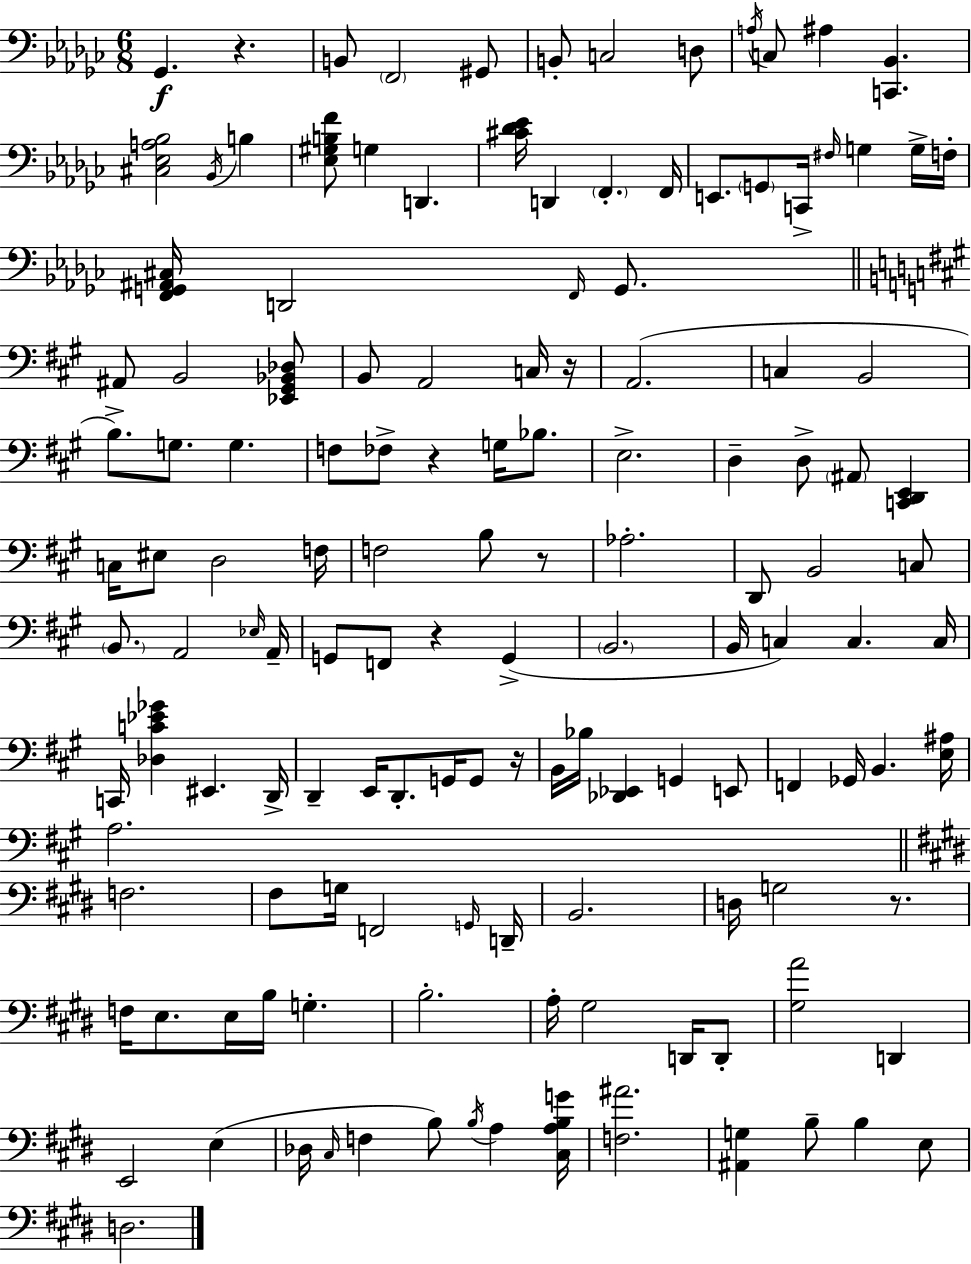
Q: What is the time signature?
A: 6/8